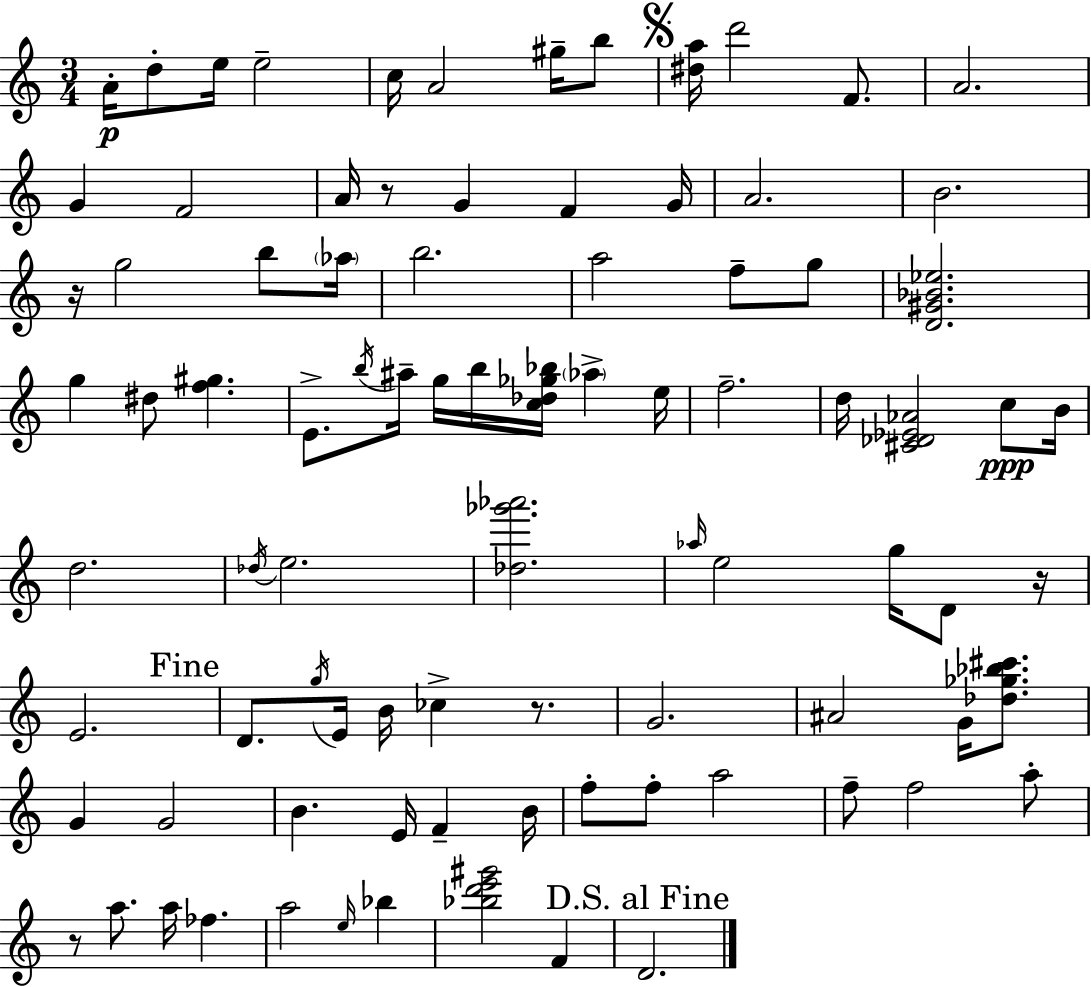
A4/s D5/e E5/s E5/h C5/s A4/h G#5/s B5/e [D#5,A5]/s D6/h F4/e. A4/h. G4/q F4/h A4/s R/e G4/q F4/q G4/s A4/h. B4/h. R/s G5/h B5/e Ab5/s B5/h. A5/h F5/e G5/e [D4,G#4,Bb4,Eb5]/h. G5/q D#5/e [F5,G#5]/q. E4/e. {B5/s} A#5/s G5/s B5/s [C5,Db5,Gb5,Bb5]/s Ab5/q E5/s F5/h. D5/s [C#4,Db4,Eb4,Ab4]/h C5/e B4/s D5/h. {Db5/s} E5/h. [Db5,Gb6,Ab6]/h. {Ab5/s} E5/h G5/s D4/e R/s E4/h. D4/e. {G5/s} E4/s B4/s Cb5/q R/e. G4/h. A#4/h G4/s [Db5,Gb5,Bb5,C#6]/e. G4/q G4/h B4/q. E4/s F4/q B4/s F5/e F5/e A5/h F5/e F5/h A5/e R/e A5/e. A5/s Fb5/q. A5/h {E5/s} Bb5/q [Bb5,D6,E6,G#6]/h F4/q D4/h.